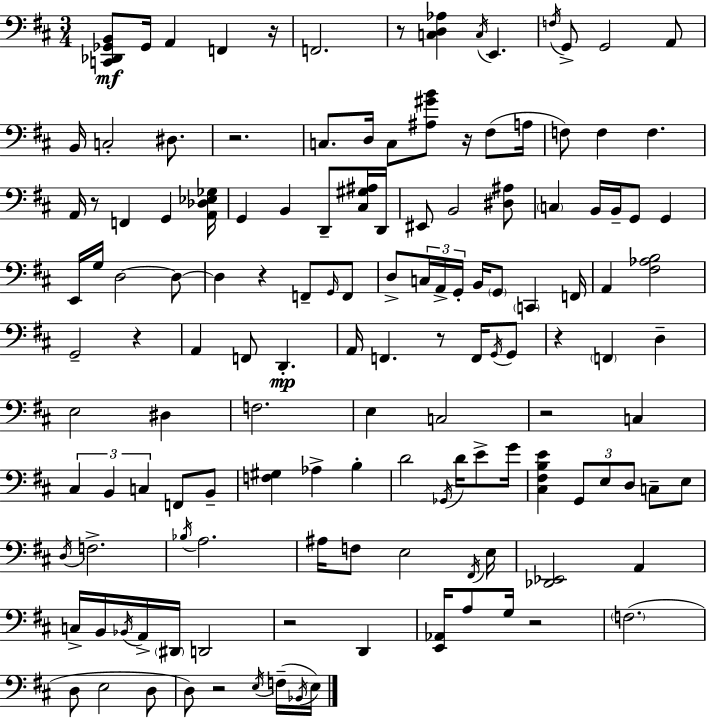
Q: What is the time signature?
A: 3/4